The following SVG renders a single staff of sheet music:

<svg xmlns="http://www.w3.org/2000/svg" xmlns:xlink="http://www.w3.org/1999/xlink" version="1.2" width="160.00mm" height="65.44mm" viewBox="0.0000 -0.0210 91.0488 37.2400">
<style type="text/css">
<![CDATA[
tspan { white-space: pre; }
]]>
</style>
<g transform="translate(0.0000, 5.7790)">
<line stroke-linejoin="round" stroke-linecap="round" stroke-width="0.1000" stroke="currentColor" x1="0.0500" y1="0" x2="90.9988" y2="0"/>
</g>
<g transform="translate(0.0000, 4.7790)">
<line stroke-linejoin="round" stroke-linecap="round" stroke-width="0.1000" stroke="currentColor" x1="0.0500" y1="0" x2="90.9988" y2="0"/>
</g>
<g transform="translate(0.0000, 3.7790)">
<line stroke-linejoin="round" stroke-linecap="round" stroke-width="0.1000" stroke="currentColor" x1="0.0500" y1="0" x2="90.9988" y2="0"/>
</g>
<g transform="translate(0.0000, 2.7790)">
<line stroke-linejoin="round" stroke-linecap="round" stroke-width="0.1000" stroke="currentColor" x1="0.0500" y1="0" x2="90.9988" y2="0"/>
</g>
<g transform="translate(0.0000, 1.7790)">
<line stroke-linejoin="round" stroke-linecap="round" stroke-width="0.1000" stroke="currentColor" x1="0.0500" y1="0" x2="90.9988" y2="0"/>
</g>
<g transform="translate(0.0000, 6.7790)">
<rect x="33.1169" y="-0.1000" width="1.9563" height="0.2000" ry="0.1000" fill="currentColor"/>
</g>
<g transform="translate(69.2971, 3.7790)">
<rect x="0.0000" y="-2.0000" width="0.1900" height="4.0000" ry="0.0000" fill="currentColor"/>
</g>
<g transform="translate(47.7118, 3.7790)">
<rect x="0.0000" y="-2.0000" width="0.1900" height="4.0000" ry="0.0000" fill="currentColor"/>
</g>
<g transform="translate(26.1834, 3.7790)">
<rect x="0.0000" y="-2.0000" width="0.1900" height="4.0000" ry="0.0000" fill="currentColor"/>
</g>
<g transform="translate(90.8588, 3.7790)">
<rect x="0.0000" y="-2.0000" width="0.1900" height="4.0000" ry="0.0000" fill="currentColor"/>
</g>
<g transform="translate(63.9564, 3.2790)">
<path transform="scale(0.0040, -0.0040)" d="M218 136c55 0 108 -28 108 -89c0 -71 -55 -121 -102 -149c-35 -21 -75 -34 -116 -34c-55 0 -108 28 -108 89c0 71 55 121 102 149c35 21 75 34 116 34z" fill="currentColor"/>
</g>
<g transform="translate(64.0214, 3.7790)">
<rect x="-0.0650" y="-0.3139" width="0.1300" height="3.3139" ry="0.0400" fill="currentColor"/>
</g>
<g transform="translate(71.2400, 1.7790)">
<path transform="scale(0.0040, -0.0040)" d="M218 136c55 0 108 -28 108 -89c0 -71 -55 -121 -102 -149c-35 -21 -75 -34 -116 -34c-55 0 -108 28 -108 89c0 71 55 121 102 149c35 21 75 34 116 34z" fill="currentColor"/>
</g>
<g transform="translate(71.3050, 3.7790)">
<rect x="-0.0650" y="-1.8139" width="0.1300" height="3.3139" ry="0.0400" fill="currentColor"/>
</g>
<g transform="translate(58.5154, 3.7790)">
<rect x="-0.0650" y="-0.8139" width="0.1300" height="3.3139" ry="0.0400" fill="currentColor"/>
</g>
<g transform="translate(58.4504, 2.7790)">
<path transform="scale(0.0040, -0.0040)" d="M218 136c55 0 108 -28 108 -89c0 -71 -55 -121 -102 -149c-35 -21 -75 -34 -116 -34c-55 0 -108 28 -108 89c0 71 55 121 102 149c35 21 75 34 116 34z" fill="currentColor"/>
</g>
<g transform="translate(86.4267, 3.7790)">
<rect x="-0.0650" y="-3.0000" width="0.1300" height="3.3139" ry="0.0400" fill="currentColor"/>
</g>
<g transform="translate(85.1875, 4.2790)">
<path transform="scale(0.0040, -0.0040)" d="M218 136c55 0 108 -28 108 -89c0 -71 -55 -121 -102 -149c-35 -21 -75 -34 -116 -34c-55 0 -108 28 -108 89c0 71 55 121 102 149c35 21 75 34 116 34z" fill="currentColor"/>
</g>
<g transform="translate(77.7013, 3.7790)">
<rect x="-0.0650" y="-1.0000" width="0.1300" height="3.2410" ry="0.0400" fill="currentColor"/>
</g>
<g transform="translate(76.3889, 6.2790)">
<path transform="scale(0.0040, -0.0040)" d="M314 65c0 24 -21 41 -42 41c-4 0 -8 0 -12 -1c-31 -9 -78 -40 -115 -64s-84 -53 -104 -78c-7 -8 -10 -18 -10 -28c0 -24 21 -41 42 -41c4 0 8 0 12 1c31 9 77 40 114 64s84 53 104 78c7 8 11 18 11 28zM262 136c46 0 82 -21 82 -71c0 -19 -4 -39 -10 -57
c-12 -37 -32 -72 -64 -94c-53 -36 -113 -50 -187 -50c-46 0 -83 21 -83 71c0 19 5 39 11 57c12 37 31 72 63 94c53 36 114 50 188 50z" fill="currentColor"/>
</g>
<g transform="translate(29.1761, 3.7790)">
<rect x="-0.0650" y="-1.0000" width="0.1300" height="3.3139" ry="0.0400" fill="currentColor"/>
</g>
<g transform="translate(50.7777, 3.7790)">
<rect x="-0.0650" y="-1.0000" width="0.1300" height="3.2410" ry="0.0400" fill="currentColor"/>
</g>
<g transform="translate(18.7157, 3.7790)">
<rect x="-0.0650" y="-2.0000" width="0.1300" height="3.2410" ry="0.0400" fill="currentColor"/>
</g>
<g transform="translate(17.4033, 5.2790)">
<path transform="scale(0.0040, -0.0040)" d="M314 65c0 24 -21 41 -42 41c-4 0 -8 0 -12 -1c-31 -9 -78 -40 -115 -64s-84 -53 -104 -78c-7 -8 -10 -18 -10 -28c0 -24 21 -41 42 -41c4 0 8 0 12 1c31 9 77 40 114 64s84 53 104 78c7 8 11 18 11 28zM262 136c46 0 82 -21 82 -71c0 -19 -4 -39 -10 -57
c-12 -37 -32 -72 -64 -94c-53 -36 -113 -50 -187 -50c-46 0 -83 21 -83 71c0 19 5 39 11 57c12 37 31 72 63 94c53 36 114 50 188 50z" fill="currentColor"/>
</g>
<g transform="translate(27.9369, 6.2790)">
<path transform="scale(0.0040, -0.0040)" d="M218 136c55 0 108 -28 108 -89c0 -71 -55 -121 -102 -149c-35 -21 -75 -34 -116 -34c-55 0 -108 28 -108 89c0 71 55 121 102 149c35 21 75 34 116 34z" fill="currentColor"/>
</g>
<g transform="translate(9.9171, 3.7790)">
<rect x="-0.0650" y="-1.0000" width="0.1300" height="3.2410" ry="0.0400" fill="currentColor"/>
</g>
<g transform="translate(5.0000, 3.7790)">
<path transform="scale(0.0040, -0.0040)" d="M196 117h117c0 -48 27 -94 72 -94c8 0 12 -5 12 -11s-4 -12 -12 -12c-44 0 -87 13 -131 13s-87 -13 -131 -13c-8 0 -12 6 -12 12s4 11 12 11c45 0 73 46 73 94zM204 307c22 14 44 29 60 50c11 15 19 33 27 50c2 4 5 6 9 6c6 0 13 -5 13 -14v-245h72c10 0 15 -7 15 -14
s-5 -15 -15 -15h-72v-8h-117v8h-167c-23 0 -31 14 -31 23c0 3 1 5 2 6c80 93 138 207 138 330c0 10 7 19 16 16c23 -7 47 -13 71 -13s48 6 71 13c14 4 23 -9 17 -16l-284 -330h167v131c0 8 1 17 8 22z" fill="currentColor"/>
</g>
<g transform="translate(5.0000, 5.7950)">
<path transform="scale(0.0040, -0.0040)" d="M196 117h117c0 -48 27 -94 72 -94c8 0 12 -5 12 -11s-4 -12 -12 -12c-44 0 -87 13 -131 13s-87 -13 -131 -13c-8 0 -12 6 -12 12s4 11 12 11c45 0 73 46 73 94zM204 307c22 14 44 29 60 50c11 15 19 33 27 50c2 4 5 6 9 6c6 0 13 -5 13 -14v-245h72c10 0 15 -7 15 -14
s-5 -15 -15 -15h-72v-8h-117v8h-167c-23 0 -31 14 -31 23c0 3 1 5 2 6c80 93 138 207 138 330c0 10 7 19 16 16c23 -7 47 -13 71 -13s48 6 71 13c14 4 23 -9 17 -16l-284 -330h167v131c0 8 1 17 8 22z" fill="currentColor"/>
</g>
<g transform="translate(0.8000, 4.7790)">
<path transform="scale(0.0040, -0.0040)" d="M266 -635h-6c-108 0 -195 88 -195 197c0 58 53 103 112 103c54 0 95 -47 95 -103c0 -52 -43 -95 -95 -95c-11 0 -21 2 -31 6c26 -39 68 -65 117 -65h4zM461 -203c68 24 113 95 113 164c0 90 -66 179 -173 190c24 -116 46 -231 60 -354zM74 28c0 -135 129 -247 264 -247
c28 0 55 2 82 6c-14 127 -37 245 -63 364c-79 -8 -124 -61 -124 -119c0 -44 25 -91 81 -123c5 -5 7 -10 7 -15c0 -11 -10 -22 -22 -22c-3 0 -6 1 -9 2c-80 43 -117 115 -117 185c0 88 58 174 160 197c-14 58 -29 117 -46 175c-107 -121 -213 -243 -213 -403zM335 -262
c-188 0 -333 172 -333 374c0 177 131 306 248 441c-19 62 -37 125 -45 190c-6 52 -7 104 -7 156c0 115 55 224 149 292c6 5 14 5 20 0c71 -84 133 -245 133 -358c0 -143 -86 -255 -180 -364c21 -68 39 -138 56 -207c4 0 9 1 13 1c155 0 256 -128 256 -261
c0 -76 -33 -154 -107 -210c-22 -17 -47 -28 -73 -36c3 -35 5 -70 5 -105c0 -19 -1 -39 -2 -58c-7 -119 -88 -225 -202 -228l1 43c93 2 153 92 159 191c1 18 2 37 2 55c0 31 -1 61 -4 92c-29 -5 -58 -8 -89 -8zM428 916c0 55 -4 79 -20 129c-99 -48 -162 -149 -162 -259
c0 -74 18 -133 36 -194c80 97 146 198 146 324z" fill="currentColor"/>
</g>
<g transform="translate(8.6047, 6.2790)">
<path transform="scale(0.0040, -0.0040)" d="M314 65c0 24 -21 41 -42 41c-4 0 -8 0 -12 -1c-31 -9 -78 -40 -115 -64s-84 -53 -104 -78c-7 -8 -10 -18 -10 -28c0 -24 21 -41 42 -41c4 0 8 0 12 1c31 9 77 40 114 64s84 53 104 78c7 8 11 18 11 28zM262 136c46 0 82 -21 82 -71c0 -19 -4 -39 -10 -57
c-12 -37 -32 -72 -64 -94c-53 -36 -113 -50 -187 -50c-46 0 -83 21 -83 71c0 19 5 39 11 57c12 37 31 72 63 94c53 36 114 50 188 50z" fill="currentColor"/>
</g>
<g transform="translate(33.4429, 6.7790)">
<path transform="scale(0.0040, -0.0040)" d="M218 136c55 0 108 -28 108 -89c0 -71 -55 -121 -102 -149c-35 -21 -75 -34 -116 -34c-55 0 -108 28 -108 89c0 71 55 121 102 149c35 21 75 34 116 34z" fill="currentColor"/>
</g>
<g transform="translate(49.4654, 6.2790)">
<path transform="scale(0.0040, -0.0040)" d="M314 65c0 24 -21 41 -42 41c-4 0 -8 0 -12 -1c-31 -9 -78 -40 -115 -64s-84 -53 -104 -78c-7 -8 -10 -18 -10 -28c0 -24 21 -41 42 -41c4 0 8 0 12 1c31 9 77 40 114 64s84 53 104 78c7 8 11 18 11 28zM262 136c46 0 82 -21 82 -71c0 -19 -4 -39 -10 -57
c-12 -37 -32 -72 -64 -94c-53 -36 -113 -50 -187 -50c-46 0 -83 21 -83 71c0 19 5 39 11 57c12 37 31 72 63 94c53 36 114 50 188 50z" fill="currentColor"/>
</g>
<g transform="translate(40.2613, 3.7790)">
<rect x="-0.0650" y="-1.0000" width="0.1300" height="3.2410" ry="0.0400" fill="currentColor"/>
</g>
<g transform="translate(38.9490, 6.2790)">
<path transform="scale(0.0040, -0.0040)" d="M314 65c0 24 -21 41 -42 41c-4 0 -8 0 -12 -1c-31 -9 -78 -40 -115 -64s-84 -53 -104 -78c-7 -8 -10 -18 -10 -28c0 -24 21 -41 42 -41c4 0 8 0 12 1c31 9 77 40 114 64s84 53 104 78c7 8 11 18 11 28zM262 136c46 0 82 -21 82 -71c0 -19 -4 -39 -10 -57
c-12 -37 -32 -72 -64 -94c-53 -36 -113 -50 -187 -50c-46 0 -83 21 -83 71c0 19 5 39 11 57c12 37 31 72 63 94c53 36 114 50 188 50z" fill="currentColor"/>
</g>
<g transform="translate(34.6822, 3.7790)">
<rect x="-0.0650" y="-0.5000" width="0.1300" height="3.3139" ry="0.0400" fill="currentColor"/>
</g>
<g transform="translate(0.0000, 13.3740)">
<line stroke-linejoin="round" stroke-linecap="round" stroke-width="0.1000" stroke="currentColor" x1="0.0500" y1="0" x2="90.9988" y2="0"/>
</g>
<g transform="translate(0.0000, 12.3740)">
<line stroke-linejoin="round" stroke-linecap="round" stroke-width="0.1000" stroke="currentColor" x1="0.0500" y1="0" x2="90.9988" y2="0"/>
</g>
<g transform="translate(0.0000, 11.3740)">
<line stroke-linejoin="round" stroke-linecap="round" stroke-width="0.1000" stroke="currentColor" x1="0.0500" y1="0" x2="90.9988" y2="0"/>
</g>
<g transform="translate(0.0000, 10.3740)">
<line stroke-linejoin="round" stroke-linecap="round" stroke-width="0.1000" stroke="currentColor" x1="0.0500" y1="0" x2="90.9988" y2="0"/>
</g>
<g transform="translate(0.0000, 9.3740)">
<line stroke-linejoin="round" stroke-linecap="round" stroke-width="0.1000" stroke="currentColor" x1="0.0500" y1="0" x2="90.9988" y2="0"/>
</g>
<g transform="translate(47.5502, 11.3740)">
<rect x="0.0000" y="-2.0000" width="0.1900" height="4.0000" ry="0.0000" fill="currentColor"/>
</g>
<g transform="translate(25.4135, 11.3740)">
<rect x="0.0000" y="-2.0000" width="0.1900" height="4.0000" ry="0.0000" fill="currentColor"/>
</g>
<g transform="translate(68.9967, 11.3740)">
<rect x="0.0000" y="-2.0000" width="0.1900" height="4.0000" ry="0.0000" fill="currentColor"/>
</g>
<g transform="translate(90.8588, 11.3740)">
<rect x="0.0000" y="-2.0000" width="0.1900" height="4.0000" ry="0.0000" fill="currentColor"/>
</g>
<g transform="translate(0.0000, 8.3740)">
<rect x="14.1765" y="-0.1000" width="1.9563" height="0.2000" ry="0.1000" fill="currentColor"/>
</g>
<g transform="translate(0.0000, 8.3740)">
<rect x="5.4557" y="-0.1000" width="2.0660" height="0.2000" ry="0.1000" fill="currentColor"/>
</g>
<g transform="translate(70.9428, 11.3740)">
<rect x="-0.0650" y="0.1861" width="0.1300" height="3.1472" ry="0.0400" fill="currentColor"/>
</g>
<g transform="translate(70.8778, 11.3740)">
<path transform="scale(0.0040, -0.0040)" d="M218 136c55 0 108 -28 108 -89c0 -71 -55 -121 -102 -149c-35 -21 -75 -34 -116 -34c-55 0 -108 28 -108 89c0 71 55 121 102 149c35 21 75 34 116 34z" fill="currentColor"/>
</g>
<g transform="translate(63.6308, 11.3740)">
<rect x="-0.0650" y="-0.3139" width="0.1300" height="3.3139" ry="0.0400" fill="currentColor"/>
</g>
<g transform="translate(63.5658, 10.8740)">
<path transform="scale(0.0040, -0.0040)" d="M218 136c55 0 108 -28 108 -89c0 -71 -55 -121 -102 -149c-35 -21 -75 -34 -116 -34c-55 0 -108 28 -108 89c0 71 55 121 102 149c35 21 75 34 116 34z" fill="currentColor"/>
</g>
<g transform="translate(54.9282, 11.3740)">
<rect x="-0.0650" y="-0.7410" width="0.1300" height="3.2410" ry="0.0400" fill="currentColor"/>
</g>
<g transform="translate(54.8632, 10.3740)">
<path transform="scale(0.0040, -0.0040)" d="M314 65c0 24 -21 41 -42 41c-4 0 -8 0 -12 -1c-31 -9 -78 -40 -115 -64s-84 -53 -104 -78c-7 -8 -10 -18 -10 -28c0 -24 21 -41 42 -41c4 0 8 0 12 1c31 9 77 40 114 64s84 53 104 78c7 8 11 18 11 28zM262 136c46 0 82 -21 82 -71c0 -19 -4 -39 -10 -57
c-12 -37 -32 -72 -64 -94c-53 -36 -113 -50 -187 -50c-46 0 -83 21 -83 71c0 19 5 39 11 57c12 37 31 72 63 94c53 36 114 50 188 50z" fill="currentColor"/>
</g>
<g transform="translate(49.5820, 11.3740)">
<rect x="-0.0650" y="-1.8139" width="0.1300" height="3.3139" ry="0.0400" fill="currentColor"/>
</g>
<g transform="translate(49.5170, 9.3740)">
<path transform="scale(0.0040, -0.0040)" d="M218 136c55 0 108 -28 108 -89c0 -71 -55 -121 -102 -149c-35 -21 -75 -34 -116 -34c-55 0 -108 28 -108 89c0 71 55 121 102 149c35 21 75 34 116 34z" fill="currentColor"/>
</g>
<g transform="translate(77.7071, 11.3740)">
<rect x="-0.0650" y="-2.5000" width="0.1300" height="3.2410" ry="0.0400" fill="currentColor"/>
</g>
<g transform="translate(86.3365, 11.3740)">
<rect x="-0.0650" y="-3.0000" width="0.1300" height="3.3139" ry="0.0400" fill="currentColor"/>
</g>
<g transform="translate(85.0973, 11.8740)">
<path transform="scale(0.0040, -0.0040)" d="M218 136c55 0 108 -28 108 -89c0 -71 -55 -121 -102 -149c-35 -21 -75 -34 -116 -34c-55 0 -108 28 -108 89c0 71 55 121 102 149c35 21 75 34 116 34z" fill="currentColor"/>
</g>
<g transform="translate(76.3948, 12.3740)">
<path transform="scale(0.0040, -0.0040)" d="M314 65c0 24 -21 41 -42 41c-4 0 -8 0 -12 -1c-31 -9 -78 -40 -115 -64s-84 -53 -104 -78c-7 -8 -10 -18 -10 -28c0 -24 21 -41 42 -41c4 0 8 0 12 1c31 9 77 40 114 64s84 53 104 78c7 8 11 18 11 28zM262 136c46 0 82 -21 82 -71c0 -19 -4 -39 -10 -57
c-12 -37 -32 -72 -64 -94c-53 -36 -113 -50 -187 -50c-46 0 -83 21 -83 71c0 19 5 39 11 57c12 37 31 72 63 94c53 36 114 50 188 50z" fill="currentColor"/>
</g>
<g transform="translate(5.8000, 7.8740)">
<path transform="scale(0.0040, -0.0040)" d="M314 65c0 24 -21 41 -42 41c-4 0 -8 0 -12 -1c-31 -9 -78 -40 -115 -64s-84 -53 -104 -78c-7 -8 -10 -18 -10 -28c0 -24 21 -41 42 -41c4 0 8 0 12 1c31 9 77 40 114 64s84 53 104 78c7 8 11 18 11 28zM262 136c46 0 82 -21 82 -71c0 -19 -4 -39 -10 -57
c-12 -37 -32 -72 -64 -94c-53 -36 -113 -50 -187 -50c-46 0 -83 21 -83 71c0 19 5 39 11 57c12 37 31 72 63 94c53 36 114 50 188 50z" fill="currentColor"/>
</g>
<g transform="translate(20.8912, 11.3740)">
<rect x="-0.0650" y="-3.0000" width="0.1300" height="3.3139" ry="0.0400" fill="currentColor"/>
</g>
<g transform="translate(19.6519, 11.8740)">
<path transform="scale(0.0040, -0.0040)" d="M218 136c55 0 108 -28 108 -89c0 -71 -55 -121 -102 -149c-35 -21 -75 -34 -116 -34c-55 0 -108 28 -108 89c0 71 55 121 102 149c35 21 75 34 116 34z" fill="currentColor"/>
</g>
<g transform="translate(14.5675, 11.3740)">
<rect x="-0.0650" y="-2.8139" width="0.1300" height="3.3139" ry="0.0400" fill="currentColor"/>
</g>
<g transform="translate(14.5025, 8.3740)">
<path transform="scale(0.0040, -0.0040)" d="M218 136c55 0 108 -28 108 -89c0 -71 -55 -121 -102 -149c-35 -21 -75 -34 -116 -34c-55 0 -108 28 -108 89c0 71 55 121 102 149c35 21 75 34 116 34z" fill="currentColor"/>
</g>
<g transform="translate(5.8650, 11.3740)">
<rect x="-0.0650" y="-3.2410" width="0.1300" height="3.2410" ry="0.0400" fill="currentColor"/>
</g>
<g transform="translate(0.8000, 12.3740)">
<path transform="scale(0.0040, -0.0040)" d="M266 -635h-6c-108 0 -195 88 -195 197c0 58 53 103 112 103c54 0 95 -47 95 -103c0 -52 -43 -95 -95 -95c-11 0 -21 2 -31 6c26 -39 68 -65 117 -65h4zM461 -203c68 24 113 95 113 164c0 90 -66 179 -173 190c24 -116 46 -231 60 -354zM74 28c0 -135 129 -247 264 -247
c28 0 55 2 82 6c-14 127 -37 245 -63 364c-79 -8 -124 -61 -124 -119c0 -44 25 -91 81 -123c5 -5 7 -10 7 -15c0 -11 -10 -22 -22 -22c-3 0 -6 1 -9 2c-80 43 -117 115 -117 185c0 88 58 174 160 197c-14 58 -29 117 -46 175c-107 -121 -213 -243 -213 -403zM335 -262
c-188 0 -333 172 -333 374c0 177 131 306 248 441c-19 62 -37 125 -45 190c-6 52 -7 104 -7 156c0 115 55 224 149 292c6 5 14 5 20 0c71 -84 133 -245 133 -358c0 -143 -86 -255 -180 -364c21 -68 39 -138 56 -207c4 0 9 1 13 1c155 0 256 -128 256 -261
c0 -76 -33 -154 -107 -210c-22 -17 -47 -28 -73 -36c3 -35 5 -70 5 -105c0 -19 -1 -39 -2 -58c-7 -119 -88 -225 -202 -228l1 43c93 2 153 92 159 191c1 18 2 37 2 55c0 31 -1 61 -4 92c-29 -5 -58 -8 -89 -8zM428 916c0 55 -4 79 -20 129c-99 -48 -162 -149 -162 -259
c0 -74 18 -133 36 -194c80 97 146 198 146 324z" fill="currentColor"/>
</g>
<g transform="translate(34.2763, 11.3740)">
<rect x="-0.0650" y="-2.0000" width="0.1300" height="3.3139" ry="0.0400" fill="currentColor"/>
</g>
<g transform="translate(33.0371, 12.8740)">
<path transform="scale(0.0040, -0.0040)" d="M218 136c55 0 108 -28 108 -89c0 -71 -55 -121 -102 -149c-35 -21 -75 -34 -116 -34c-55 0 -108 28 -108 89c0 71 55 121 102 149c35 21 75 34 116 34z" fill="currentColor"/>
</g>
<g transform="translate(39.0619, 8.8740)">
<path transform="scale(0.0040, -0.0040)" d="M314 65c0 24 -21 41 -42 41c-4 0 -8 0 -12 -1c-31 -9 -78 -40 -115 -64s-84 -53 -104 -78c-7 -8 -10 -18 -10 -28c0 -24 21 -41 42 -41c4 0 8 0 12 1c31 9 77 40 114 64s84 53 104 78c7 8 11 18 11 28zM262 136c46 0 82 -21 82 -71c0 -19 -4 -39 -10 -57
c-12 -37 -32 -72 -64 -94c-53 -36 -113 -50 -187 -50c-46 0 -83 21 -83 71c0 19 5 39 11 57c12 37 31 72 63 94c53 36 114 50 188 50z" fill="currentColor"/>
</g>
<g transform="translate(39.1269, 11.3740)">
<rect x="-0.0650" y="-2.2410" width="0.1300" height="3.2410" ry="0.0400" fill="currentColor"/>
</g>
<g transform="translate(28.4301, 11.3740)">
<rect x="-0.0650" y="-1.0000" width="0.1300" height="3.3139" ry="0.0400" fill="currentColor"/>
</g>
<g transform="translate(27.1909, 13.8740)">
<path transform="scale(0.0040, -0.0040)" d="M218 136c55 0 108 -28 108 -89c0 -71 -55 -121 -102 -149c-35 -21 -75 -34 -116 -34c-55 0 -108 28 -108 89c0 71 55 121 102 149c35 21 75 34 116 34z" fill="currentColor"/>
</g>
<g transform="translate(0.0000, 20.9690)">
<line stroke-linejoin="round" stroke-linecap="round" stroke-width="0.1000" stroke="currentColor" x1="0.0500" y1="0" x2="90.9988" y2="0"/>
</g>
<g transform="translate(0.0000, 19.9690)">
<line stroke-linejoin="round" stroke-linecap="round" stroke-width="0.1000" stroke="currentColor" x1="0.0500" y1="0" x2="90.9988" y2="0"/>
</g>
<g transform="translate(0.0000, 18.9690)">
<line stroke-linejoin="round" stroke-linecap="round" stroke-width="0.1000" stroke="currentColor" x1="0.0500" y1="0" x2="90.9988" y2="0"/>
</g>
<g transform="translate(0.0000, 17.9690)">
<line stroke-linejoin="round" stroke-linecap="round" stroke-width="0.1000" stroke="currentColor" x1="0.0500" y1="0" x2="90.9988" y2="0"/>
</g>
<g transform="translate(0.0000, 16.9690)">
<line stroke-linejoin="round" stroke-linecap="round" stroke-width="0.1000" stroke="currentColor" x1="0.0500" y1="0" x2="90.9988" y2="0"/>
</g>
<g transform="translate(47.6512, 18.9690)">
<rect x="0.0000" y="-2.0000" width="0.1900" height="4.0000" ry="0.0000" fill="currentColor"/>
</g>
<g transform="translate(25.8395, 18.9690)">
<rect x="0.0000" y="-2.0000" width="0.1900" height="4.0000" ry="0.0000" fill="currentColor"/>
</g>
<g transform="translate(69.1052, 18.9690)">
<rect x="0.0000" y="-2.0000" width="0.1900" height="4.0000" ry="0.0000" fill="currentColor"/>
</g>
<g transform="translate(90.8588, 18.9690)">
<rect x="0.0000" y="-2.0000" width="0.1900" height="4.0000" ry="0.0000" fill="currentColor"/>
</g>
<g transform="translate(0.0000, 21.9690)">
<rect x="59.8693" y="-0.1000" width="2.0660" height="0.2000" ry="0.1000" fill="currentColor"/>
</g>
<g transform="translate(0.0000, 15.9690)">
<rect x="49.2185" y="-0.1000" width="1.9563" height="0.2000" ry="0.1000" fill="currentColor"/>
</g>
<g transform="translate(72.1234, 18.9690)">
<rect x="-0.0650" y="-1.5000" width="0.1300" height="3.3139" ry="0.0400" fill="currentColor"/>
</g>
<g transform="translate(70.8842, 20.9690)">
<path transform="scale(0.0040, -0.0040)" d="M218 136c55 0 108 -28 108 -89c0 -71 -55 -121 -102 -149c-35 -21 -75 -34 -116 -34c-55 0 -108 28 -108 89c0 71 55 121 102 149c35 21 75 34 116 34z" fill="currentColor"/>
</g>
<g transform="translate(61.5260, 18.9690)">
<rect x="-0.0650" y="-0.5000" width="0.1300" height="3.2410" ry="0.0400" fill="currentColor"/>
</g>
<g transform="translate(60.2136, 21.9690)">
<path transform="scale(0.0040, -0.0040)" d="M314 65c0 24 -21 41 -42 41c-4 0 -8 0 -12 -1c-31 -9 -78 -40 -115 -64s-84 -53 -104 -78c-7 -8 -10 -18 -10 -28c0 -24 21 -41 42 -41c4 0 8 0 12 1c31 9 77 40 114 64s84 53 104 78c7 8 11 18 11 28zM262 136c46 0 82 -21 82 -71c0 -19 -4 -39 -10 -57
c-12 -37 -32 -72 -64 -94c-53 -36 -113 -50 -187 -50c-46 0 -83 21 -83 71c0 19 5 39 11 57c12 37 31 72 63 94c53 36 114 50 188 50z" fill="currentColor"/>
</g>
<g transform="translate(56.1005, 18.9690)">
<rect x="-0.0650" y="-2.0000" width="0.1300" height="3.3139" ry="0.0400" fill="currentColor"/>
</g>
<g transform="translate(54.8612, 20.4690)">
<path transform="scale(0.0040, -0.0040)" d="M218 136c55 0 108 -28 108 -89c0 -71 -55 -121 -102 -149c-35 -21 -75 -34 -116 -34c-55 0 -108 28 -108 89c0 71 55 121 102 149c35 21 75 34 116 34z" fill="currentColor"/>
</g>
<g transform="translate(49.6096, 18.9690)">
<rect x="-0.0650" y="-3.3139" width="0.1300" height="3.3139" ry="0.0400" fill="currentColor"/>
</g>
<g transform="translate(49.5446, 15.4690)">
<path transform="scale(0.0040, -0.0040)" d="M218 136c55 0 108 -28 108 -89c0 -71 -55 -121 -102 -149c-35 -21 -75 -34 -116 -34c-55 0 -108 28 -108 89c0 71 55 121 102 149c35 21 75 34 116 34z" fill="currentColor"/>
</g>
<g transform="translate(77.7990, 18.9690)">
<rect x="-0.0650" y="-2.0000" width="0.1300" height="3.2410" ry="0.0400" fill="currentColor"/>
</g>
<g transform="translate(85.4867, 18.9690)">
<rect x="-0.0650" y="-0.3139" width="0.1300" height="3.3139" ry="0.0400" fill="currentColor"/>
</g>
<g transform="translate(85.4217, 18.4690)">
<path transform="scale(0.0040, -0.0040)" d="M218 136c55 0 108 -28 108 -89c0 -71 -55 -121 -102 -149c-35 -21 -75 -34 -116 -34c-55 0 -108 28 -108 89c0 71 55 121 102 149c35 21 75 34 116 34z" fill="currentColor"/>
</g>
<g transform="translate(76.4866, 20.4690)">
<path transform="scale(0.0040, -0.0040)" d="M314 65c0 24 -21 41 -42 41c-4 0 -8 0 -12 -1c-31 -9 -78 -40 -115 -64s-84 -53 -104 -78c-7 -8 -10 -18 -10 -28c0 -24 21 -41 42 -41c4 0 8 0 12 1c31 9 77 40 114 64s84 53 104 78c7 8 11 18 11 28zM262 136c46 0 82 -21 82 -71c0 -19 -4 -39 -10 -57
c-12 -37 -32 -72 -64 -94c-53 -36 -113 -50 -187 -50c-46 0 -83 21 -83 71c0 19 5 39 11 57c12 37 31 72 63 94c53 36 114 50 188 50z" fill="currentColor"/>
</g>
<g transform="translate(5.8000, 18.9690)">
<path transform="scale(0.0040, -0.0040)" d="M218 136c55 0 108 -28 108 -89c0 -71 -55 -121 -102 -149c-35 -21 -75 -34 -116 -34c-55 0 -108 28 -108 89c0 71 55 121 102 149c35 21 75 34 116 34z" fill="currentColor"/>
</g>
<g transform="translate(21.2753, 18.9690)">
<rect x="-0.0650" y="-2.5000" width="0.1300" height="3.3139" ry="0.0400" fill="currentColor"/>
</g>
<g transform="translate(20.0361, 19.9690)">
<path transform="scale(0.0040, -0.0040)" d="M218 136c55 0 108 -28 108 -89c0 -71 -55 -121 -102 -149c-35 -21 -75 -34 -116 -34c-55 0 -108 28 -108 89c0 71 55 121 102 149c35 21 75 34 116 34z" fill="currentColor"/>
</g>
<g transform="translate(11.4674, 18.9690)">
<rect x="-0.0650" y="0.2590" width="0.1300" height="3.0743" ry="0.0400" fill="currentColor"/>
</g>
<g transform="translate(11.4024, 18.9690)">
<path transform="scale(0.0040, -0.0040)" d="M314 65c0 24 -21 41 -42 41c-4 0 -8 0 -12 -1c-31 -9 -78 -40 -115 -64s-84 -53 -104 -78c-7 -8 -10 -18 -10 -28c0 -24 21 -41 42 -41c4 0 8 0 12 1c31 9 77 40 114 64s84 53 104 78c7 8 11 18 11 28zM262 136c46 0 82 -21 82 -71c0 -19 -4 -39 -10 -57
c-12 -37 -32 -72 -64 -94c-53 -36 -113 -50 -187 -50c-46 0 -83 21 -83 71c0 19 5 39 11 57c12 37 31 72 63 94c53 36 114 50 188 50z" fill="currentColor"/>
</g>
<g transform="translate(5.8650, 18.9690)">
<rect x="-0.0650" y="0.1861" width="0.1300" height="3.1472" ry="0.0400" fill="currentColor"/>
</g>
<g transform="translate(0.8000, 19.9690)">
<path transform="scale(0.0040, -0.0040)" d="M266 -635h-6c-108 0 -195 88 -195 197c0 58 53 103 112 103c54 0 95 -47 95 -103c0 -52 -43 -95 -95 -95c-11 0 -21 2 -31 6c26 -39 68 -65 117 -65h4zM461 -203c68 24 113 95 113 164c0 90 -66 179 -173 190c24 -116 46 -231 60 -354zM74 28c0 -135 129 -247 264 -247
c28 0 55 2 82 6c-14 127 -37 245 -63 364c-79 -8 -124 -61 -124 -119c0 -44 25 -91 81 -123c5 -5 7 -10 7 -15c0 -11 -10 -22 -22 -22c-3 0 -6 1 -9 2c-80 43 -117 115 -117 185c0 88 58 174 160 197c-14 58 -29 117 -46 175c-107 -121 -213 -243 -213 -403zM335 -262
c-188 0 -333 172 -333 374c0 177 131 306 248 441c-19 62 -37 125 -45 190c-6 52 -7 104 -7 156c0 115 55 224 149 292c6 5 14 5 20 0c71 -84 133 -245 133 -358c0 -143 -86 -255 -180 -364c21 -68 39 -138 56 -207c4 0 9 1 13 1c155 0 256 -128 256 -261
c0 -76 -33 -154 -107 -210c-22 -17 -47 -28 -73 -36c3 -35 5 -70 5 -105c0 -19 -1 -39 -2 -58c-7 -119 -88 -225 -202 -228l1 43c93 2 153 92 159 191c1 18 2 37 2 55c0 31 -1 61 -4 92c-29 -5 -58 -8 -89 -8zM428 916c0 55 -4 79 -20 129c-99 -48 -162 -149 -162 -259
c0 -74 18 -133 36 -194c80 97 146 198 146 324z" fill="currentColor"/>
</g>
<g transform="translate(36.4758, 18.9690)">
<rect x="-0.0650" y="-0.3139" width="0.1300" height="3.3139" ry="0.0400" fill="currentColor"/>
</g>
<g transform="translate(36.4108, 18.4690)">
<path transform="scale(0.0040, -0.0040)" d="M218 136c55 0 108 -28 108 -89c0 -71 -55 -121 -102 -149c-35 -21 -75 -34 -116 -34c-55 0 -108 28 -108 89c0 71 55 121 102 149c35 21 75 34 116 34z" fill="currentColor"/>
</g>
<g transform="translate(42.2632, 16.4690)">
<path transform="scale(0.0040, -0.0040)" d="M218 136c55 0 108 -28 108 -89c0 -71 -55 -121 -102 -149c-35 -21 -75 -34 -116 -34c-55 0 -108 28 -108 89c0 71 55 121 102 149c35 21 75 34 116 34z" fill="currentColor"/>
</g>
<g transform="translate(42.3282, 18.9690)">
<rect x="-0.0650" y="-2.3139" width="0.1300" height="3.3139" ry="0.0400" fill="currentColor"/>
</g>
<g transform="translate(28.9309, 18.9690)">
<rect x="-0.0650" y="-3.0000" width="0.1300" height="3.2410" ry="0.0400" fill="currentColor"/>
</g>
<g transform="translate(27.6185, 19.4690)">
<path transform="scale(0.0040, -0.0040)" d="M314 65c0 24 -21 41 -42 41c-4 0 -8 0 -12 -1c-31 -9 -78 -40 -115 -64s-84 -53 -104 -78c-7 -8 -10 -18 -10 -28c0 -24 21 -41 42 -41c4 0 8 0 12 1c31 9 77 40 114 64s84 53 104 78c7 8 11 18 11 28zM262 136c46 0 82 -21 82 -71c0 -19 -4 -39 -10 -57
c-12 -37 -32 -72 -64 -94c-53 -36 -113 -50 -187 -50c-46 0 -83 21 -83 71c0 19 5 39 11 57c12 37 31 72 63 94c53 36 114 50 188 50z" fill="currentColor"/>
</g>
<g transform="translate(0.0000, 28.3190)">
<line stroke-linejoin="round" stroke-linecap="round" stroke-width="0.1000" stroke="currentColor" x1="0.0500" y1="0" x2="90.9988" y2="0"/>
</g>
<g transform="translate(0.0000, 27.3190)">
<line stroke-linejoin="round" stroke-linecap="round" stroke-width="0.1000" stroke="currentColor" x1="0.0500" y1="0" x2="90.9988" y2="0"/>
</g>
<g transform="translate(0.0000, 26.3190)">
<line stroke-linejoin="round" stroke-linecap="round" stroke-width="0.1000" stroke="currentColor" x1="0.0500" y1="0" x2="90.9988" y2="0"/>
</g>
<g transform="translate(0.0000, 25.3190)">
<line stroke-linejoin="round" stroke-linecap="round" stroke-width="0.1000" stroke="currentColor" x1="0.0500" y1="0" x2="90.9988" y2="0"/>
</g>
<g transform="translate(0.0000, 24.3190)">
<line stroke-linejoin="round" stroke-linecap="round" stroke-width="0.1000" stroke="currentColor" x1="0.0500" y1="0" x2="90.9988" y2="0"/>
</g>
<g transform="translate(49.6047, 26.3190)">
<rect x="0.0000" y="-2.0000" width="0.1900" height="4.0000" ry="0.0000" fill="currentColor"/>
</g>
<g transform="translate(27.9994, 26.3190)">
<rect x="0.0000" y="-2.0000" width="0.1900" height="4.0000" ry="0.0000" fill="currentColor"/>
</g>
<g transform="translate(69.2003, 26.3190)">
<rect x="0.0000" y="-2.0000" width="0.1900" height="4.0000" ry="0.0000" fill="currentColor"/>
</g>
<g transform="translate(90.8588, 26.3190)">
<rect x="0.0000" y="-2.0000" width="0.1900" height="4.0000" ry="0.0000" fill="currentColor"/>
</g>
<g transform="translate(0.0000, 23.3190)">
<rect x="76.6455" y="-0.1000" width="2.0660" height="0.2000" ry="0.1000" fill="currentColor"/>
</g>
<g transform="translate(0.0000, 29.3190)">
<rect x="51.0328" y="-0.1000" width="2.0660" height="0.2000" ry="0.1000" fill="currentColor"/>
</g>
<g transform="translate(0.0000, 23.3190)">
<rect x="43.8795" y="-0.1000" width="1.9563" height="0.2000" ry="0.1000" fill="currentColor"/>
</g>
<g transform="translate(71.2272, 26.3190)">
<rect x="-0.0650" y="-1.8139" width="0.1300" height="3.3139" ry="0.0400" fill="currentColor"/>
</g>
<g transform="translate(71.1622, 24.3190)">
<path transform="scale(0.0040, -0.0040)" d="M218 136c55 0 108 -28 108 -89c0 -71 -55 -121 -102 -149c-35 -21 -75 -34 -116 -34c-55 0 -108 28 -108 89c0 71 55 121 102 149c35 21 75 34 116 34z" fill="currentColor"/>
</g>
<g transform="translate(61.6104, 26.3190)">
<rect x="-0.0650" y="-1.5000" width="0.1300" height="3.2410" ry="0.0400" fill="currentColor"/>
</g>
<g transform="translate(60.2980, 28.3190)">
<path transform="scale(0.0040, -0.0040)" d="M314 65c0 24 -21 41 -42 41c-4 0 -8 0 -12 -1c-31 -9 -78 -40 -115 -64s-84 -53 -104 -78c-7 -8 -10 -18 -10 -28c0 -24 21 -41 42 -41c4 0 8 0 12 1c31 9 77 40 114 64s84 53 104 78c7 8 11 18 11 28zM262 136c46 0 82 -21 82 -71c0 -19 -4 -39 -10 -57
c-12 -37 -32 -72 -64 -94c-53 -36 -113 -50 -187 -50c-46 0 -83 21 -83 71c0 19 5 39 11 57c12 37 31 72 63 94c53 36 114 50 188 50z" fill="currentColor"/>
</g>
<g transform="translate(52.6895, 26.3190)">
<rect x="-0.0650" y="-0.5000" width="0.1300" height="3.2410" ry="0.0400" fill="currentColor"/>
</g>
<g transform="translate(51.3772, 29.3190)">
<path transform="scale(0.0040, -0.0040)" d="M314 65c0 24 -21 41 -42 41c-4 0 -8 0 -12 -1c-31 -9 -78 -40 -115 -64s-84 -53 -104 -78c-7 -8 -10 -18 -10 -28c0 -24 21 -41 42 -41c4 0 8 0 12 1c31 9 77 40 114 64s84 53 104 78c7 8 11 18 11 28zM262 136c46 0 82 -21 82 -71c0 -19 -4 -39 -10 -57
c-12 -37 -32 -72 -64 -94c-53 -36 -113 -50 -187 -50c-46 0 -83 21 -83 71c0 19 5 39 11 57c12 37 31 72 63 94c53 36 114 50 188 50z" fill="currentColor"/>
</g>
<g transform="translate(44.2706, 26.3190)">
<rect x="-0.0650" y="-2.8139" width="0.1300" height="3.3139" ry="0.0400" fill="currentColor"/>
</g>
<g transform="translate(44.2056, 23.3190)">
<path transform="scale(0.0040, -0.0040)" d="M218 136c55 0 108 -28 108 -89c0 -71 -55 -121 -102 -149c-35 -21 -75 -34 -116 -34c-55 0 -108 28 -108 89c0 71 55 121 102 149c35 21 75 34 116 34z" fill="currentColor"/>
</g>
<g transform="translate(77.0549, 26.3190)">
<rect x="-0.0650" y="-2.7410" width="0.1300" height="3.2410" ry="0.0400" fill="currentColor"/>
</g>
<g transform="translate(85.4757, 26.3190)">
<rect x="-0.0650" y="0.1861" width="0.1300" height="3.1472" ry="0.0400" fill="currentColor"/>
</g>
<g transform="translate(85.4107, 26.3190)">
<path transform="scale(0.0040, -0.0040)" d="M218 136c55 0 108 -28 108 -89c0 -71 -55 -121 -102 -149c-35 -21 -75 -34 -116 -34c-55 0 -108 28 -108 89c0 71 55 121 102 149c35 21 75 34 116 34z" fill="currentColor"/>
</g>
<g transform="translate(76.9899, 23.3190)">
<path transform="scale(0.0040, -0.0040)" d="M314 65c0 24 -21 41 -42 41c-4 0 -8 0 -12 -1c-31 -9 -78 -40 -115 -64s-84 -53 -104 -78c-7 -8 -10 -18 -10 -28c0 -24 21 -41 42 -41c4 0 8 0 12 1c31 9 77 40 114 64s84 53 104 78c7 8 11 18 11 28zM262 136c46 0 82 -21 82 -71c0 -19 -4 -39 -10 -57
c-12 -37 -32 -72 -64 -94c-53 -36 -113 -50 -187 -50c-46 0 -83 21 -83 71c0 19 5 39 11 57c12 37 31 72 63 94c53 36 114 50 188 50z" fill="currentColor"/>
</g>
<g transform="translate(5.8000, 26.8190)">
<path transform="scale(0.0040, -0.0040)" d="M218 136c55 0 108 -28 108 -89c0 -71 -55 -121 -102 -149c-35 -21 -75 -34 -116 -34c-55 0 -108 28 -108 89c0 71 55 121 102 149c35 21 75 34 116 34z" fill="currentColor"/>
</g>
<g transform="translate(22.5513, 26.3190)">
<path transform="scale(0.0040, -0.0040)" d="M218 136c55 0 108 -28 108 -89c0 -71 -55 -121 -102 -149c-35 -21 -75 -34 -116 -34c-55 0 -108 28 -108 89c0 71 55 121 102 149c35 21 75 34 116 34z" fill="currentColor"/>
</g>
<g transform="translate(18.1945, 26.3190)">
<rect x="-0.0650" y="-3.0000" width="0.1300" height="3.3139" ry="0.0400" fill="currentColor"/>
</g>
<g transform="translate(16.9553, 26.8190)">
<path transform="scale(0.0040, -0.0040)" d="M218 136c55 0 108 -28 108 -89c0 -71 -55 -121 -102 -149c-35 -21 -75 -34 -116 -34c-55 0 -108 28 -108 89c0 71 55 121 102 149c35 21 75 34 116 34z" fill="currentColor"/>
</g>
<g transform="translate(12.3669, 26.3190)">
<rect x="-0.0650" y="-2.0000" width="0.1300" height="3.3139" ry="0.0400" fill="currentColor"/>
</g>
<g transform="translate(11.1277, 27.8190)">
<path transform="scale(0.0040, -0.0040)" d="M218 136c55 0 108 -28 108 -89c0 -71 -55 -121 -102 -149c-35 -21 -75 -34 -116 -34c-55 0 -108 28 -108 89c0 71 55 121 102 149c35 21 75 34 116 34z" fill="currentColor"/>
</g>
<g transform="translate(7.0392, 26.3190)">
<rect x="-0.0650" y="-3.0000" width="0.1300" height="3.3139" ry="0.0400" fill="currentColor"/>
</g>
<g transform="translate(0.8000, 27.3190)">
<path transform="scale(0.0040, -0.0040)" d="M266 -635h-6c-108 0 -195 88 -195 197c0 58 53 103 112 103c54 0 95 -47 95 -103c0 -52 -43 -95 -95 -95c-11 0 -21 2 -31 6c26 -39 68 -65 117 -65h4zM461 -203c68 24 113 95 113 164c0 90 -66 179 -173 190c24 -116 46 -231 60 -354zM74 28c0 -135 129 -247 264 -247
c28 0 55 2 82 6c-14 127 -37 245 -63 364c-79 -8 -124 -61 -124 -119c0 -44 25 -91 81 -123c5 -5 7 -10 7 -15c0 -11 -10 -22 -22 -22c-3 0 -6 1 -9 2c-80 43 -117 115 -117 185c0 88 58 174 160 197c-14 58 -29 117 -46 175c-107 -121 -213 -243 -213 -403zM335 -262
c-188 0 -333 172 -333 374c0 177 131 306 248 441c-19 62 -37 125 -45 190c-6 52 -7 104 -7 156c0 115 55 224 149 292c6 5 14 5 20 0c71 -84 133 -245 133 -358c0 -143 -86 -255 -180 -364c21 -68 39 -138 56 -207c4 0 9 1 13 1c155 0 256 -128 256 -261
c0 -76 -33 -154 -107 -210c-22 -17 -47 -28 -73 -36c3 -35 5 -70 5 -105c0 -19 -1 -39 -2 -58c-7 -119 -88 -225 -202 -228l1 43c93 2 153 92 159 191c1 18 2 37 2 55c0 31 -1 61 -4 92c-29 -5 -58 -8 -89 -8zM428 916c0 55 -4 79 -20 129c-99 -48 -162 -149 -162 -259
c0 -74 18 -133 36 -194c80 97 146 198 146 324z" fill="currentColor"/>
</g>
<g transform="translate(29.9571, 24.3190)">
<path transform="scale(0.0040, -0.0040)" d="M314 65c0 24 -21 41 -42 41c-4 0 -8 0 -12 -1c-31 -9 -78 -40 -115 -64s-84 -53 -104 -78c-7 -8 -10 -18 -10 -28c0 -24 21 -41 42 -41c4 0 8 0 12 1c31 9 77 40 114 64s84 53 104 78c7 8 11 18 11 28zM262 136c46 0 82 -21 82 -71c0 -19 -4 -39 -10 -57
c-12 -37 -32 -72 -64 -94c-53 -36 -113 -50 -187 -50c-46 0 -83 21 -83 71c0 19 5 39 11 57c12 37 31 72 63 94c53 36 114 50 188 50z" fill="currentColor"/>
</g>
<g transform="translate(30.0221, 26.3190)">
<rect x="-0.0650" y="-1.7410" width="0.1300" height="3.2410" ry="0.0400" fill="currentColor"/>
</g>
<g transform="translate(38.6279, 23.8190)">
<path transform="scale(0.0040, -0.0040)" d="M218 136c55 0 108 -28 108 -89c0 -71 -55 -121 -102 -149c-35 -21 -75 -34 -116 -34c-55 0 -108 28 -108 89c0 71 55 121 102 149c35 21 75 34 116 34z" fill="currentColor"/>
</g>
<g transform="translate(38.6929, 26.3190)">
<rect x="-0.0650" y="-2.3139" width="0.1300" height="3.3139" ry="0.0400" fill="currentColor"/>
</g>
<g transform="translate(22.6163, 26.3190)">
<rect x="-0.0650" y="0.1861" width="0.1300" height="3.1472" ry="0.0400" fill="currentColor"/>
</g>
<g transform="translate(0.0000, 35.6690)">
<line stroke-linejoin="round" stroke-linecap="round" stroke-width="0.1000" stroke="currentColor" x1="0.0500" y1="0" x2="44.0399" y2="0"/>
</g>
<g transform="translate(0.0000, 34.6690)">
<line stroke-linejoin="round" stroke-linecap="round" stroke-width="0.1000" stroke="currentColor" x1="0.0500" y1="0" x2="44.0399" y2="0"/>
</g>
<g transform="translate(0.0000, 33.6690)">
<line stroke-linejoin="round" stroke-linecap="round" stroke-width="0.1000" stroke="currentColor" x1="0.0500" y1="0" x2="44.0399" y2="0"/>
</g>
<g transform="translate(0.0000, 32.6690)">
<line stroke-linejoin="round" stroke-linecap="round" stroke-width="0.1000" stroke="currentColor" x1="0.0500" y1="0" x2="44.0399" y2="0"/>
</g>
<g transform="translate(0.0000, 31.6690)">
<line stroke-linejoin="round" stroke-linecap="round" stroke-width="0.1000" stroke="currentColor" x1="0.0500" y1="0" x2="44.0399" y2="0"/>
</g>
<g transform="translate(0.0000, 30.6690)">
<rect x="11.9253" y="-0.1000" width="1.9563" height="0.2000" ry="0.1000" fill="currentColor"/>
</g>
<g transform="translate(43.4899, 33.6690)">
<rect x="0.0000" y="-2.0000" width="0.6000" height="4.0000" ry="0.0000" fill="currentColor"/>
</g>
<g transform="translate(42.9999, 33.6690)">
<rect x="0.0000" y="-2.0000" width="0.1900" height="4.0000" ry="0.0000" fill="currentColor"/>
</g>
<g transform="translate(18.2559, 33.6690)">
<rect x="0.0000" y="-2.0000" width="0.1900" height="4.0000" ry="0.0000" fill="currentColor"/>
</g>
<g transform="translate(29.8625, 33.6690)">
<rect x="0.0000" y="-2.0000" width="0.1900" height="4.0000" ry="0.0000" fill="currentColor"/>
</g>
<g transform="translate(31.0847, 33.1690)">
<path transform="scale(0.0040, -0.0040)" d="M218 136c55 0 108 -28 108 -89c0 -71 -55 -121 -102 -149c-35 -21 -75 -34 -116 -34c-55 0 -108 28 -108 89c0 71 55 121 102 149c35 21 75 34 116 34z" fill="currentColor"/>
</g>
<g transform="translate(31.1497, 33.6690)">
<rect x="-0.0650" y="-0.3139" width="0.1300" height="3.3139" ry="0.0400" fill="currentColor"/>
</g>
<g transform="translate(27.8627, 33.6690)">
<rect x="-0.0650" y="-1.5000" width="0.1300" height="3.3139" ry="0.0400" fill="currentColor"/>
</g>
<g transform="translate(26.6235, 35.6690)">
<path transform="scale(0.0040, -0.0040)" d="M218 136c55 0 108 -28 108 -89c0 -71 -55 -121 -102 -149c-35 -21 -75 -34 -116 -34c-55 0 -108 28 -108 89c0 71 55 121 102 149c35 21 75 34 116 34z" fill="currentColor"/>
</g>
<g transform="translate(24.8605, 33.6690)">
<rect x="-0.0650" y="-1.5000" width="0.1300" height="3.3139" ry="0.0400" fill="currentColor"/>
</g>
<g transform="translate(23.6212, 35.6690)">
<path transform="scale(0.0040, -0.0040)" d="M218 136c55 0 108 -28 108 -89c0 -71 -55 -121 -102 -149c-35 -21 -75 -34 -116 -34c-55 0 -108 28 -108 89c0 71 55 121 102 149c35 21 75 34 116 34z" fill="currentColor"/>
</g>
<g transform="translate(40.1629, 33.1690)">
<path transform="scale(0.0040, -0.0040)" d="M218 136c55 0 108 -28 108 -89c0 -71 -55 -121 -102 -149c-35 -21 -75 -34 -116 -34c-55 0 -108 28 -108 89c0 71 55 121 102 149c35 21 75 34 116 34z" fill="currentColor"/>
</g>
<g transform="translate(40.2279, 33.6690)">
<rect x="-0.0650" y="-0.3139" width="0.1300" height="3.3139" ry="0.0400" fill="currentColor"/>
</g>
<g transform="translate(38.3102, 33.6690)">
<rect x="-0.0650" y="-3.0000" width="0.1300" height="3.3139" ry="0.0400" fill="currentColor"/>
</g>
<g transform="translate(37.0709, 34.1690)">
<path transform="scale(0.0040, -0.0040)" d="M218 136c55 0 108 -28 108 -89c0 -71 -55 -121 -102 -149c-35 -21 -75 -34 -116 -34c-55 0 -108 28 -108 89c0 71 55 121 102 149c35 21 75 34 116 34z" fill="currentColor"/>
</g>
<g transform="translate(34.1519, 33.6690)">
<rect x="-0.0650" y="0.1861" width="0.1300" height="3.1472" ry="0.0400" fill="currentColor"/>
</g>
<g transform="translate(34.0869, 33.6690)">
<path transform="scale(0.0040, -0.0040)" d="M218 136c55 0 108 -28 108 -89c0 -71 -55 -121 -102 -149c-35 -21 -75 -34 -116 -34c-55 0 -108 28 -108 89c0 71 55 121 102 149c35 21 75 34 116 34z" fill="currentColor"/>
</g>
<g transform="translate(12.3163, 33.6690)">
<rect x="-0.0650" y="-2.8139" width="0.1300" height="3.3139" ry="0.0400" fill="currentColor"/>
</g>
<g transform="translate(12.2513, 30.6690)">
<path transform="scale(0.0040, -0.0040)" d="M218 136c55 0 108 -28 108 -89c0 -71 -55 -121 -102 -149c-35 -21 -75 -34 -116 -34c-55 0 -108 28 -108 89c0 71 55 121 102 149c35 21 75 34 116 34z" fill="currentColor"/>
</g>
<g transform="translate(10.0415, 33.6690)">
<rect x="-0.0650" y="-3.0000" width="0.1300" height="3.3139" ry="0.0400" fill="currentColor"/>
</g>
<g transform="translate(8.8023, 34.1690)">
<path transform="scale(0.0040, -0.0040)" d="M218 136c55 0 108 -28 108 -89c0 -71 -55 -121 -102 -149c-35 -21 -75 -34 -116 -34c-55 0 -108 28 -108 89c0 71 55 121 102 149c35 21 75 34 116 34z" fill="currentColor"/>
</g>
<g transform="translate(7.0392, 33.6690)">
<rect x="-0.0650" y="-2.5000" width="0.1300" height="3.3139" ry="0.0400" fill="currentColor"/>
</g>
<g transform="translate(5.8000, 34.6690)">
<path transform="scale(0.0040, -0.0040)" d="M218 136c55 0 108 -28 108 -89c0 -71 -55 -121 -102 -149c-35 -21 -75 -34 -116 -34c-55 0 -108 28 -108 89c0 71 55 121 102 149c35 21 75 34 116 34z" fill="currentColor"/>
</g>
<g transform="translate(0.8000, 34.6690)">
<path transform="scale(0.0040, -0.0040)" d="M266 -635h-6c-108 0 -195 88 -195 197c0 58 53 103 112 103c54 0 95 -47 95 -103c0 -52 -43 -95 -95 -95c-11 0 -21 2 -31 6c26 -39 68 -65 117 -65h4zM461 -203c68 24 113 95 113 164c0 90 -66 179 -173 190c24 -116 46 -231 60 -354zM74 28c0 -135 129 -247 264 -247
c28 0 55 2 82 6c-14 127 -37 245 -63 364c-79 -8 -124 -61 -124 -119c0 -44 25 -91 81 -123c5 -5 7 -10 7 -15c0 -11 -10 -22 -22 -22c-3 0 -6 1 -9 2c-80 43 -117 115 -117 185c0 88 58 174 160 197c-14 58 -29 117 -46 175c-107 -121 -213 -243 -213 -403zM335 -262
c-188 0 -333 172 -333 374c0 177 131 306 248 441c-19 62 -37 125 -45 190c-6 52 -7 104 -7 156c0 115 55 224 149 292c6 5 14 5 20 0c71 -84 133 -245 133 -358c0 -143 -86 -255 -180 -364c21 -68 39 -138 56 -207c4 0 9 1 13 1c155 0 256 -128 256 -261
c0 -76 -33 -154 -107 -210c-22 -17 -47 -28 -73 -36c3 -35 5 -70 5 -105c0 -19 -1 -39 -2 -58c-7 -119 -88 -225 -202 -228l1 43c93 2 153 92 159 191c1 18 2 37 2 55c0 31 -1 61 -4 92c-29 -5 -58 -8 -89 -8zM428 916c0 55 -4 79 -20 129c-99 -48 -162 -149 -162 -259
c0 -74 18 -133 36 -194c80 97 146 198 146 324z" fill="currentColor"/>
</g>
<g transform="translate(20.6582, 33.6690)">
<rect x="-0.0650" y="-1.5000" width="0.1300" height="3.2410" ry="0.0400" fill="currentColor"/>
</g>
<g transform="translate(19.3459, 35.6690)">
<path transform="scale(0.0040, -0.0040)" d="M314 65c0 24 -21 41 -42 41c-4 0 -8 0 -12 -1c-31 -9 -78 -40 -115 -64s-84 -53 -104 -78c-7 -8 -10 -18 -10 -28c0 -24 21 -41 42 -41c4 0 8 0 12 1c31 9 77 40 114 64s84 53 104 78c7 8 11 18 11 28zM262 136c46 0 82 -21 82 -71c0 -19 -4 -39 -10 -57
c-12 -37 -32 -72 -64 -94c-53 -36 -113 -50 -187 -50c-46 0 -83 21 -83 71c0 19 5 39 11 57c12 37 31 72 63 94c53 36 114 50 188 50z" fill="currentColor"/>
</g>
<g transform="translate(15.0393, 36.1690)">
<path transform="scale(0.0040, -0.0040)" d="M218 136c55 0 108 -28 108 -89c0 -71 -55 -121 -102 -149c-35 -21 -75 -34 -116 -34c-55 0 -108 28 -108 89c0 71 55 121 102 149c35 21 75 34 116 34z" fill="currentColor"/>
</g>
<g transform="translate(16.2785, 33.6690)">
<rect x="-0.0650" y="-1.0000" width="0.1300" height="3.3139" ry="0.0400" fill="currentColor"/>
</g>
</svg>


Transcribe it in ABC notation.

X:1
T:
M:4/4
L:1/8
K:C
D4 F4 | D2 C2 D4 | D4 d2 c2 | f2 D4 A2 |
b4 a2 A2 | D2 F2 g4 | f2 d4 c2 | B2 G4 A2 |
B2 B4 G2 | A4 c2 g2 | b2 F2 C4 | E2 F4 c2 |
A2 F2 A2 B2 | f4 g2 a2 | C4 E4 | f2 a4 B2 |
G2 A2 a2 D2 | E4 E2 E2 | c2 B2 A2 c2 |]